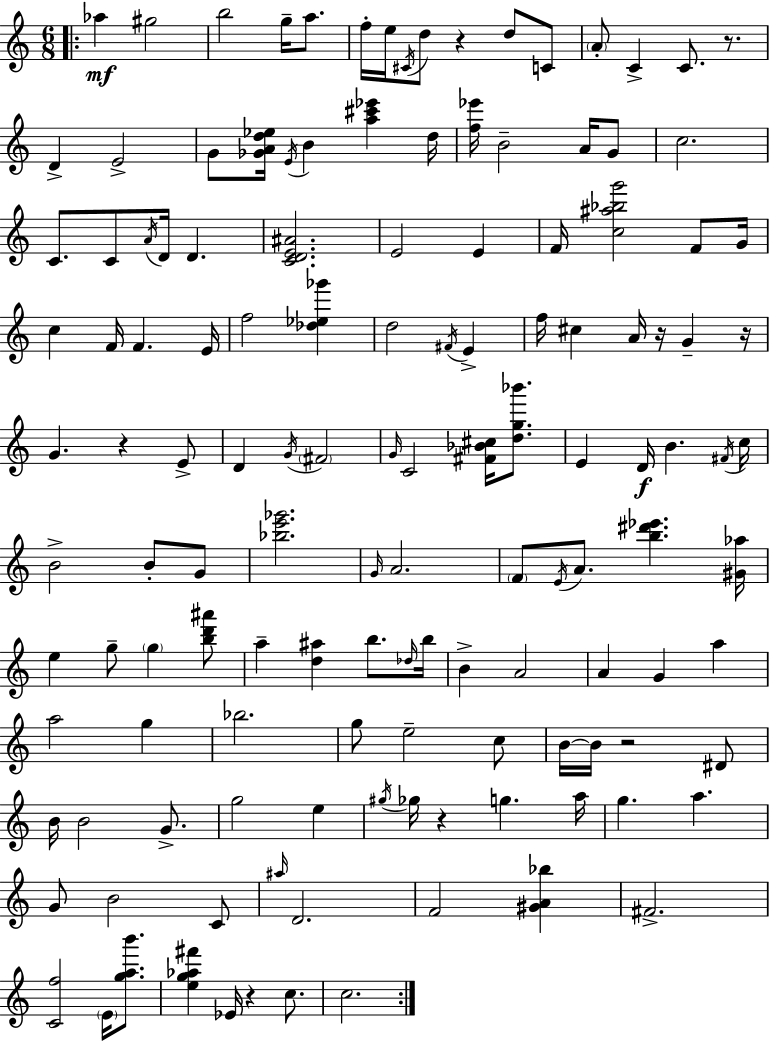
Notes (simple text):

Ab5/q G#5/h B5/h G5/s A5/e. F5/s E5/s {C#4/s} D5/e R/q D5/e C4/e A4/e C4/q C4/e. R/e. D4/q E4/h G4/e [Gb4,A4,D5,Eb5]/s {E4/s} B4/q [A5,C#6,Eb6]/q D5/s [F5,Eb6]/s B4/h A4/s G4/e C5/h. C4/e. C4/e {A4/s} D4/s D4/q. [C4,D4,E4,A#4]/h. E4/h E4/q F4/s [C5,A#5,Bb5,G6]/h F4/e G4/s C5/q F4/s F4/q. E4/s F5/h [Db5,Eb5,Gb6]/q D5/h {F#4/s} E4/q F5/s C#5/q A4/s R/s G4/q R/s G4/q. R/q E4/e D4/q {G4/s} F#4/h {G4/s} C4/h [F#4,Bb4,C#5]/s [D5,G5,Bb6]/e. E4/q D4/s B4/q. {F#4/s} C5/s B4/h B4/e G4/e [Bb5,E6,Gb6]/h. {G4/s} A4/h. F4/e {E4/s} A4/e. [B5,D#6,Eb6]/q. [G#4,Ab5]/s E5/q G5/e G5/q [B5,D6,A#6]/e A5/q [D5,A#5]/q B5/e. {Db5/s} B5/s B4/q A4/h A4/q G4/q A5/q A5/h G5/q Bb5/h. G5/e E5/h C5/e B4/s B4/s R/h D#4/e B4/s B4/h G4/e. G5/h E5/q {G#5/s} Gb5/s R/q G5/q. A5/s G5/q. A5/q. G4/e B4/h C4/e {A#5/s} D4/h. F4/h [G#4,A4,Bb5]/q F#4/h. [C4,F5]/h E4/s [G5,A5,B6]/e. [E5,G5,Ab5,F#6]/q Eb4/s R/q C5/e. C5/h.